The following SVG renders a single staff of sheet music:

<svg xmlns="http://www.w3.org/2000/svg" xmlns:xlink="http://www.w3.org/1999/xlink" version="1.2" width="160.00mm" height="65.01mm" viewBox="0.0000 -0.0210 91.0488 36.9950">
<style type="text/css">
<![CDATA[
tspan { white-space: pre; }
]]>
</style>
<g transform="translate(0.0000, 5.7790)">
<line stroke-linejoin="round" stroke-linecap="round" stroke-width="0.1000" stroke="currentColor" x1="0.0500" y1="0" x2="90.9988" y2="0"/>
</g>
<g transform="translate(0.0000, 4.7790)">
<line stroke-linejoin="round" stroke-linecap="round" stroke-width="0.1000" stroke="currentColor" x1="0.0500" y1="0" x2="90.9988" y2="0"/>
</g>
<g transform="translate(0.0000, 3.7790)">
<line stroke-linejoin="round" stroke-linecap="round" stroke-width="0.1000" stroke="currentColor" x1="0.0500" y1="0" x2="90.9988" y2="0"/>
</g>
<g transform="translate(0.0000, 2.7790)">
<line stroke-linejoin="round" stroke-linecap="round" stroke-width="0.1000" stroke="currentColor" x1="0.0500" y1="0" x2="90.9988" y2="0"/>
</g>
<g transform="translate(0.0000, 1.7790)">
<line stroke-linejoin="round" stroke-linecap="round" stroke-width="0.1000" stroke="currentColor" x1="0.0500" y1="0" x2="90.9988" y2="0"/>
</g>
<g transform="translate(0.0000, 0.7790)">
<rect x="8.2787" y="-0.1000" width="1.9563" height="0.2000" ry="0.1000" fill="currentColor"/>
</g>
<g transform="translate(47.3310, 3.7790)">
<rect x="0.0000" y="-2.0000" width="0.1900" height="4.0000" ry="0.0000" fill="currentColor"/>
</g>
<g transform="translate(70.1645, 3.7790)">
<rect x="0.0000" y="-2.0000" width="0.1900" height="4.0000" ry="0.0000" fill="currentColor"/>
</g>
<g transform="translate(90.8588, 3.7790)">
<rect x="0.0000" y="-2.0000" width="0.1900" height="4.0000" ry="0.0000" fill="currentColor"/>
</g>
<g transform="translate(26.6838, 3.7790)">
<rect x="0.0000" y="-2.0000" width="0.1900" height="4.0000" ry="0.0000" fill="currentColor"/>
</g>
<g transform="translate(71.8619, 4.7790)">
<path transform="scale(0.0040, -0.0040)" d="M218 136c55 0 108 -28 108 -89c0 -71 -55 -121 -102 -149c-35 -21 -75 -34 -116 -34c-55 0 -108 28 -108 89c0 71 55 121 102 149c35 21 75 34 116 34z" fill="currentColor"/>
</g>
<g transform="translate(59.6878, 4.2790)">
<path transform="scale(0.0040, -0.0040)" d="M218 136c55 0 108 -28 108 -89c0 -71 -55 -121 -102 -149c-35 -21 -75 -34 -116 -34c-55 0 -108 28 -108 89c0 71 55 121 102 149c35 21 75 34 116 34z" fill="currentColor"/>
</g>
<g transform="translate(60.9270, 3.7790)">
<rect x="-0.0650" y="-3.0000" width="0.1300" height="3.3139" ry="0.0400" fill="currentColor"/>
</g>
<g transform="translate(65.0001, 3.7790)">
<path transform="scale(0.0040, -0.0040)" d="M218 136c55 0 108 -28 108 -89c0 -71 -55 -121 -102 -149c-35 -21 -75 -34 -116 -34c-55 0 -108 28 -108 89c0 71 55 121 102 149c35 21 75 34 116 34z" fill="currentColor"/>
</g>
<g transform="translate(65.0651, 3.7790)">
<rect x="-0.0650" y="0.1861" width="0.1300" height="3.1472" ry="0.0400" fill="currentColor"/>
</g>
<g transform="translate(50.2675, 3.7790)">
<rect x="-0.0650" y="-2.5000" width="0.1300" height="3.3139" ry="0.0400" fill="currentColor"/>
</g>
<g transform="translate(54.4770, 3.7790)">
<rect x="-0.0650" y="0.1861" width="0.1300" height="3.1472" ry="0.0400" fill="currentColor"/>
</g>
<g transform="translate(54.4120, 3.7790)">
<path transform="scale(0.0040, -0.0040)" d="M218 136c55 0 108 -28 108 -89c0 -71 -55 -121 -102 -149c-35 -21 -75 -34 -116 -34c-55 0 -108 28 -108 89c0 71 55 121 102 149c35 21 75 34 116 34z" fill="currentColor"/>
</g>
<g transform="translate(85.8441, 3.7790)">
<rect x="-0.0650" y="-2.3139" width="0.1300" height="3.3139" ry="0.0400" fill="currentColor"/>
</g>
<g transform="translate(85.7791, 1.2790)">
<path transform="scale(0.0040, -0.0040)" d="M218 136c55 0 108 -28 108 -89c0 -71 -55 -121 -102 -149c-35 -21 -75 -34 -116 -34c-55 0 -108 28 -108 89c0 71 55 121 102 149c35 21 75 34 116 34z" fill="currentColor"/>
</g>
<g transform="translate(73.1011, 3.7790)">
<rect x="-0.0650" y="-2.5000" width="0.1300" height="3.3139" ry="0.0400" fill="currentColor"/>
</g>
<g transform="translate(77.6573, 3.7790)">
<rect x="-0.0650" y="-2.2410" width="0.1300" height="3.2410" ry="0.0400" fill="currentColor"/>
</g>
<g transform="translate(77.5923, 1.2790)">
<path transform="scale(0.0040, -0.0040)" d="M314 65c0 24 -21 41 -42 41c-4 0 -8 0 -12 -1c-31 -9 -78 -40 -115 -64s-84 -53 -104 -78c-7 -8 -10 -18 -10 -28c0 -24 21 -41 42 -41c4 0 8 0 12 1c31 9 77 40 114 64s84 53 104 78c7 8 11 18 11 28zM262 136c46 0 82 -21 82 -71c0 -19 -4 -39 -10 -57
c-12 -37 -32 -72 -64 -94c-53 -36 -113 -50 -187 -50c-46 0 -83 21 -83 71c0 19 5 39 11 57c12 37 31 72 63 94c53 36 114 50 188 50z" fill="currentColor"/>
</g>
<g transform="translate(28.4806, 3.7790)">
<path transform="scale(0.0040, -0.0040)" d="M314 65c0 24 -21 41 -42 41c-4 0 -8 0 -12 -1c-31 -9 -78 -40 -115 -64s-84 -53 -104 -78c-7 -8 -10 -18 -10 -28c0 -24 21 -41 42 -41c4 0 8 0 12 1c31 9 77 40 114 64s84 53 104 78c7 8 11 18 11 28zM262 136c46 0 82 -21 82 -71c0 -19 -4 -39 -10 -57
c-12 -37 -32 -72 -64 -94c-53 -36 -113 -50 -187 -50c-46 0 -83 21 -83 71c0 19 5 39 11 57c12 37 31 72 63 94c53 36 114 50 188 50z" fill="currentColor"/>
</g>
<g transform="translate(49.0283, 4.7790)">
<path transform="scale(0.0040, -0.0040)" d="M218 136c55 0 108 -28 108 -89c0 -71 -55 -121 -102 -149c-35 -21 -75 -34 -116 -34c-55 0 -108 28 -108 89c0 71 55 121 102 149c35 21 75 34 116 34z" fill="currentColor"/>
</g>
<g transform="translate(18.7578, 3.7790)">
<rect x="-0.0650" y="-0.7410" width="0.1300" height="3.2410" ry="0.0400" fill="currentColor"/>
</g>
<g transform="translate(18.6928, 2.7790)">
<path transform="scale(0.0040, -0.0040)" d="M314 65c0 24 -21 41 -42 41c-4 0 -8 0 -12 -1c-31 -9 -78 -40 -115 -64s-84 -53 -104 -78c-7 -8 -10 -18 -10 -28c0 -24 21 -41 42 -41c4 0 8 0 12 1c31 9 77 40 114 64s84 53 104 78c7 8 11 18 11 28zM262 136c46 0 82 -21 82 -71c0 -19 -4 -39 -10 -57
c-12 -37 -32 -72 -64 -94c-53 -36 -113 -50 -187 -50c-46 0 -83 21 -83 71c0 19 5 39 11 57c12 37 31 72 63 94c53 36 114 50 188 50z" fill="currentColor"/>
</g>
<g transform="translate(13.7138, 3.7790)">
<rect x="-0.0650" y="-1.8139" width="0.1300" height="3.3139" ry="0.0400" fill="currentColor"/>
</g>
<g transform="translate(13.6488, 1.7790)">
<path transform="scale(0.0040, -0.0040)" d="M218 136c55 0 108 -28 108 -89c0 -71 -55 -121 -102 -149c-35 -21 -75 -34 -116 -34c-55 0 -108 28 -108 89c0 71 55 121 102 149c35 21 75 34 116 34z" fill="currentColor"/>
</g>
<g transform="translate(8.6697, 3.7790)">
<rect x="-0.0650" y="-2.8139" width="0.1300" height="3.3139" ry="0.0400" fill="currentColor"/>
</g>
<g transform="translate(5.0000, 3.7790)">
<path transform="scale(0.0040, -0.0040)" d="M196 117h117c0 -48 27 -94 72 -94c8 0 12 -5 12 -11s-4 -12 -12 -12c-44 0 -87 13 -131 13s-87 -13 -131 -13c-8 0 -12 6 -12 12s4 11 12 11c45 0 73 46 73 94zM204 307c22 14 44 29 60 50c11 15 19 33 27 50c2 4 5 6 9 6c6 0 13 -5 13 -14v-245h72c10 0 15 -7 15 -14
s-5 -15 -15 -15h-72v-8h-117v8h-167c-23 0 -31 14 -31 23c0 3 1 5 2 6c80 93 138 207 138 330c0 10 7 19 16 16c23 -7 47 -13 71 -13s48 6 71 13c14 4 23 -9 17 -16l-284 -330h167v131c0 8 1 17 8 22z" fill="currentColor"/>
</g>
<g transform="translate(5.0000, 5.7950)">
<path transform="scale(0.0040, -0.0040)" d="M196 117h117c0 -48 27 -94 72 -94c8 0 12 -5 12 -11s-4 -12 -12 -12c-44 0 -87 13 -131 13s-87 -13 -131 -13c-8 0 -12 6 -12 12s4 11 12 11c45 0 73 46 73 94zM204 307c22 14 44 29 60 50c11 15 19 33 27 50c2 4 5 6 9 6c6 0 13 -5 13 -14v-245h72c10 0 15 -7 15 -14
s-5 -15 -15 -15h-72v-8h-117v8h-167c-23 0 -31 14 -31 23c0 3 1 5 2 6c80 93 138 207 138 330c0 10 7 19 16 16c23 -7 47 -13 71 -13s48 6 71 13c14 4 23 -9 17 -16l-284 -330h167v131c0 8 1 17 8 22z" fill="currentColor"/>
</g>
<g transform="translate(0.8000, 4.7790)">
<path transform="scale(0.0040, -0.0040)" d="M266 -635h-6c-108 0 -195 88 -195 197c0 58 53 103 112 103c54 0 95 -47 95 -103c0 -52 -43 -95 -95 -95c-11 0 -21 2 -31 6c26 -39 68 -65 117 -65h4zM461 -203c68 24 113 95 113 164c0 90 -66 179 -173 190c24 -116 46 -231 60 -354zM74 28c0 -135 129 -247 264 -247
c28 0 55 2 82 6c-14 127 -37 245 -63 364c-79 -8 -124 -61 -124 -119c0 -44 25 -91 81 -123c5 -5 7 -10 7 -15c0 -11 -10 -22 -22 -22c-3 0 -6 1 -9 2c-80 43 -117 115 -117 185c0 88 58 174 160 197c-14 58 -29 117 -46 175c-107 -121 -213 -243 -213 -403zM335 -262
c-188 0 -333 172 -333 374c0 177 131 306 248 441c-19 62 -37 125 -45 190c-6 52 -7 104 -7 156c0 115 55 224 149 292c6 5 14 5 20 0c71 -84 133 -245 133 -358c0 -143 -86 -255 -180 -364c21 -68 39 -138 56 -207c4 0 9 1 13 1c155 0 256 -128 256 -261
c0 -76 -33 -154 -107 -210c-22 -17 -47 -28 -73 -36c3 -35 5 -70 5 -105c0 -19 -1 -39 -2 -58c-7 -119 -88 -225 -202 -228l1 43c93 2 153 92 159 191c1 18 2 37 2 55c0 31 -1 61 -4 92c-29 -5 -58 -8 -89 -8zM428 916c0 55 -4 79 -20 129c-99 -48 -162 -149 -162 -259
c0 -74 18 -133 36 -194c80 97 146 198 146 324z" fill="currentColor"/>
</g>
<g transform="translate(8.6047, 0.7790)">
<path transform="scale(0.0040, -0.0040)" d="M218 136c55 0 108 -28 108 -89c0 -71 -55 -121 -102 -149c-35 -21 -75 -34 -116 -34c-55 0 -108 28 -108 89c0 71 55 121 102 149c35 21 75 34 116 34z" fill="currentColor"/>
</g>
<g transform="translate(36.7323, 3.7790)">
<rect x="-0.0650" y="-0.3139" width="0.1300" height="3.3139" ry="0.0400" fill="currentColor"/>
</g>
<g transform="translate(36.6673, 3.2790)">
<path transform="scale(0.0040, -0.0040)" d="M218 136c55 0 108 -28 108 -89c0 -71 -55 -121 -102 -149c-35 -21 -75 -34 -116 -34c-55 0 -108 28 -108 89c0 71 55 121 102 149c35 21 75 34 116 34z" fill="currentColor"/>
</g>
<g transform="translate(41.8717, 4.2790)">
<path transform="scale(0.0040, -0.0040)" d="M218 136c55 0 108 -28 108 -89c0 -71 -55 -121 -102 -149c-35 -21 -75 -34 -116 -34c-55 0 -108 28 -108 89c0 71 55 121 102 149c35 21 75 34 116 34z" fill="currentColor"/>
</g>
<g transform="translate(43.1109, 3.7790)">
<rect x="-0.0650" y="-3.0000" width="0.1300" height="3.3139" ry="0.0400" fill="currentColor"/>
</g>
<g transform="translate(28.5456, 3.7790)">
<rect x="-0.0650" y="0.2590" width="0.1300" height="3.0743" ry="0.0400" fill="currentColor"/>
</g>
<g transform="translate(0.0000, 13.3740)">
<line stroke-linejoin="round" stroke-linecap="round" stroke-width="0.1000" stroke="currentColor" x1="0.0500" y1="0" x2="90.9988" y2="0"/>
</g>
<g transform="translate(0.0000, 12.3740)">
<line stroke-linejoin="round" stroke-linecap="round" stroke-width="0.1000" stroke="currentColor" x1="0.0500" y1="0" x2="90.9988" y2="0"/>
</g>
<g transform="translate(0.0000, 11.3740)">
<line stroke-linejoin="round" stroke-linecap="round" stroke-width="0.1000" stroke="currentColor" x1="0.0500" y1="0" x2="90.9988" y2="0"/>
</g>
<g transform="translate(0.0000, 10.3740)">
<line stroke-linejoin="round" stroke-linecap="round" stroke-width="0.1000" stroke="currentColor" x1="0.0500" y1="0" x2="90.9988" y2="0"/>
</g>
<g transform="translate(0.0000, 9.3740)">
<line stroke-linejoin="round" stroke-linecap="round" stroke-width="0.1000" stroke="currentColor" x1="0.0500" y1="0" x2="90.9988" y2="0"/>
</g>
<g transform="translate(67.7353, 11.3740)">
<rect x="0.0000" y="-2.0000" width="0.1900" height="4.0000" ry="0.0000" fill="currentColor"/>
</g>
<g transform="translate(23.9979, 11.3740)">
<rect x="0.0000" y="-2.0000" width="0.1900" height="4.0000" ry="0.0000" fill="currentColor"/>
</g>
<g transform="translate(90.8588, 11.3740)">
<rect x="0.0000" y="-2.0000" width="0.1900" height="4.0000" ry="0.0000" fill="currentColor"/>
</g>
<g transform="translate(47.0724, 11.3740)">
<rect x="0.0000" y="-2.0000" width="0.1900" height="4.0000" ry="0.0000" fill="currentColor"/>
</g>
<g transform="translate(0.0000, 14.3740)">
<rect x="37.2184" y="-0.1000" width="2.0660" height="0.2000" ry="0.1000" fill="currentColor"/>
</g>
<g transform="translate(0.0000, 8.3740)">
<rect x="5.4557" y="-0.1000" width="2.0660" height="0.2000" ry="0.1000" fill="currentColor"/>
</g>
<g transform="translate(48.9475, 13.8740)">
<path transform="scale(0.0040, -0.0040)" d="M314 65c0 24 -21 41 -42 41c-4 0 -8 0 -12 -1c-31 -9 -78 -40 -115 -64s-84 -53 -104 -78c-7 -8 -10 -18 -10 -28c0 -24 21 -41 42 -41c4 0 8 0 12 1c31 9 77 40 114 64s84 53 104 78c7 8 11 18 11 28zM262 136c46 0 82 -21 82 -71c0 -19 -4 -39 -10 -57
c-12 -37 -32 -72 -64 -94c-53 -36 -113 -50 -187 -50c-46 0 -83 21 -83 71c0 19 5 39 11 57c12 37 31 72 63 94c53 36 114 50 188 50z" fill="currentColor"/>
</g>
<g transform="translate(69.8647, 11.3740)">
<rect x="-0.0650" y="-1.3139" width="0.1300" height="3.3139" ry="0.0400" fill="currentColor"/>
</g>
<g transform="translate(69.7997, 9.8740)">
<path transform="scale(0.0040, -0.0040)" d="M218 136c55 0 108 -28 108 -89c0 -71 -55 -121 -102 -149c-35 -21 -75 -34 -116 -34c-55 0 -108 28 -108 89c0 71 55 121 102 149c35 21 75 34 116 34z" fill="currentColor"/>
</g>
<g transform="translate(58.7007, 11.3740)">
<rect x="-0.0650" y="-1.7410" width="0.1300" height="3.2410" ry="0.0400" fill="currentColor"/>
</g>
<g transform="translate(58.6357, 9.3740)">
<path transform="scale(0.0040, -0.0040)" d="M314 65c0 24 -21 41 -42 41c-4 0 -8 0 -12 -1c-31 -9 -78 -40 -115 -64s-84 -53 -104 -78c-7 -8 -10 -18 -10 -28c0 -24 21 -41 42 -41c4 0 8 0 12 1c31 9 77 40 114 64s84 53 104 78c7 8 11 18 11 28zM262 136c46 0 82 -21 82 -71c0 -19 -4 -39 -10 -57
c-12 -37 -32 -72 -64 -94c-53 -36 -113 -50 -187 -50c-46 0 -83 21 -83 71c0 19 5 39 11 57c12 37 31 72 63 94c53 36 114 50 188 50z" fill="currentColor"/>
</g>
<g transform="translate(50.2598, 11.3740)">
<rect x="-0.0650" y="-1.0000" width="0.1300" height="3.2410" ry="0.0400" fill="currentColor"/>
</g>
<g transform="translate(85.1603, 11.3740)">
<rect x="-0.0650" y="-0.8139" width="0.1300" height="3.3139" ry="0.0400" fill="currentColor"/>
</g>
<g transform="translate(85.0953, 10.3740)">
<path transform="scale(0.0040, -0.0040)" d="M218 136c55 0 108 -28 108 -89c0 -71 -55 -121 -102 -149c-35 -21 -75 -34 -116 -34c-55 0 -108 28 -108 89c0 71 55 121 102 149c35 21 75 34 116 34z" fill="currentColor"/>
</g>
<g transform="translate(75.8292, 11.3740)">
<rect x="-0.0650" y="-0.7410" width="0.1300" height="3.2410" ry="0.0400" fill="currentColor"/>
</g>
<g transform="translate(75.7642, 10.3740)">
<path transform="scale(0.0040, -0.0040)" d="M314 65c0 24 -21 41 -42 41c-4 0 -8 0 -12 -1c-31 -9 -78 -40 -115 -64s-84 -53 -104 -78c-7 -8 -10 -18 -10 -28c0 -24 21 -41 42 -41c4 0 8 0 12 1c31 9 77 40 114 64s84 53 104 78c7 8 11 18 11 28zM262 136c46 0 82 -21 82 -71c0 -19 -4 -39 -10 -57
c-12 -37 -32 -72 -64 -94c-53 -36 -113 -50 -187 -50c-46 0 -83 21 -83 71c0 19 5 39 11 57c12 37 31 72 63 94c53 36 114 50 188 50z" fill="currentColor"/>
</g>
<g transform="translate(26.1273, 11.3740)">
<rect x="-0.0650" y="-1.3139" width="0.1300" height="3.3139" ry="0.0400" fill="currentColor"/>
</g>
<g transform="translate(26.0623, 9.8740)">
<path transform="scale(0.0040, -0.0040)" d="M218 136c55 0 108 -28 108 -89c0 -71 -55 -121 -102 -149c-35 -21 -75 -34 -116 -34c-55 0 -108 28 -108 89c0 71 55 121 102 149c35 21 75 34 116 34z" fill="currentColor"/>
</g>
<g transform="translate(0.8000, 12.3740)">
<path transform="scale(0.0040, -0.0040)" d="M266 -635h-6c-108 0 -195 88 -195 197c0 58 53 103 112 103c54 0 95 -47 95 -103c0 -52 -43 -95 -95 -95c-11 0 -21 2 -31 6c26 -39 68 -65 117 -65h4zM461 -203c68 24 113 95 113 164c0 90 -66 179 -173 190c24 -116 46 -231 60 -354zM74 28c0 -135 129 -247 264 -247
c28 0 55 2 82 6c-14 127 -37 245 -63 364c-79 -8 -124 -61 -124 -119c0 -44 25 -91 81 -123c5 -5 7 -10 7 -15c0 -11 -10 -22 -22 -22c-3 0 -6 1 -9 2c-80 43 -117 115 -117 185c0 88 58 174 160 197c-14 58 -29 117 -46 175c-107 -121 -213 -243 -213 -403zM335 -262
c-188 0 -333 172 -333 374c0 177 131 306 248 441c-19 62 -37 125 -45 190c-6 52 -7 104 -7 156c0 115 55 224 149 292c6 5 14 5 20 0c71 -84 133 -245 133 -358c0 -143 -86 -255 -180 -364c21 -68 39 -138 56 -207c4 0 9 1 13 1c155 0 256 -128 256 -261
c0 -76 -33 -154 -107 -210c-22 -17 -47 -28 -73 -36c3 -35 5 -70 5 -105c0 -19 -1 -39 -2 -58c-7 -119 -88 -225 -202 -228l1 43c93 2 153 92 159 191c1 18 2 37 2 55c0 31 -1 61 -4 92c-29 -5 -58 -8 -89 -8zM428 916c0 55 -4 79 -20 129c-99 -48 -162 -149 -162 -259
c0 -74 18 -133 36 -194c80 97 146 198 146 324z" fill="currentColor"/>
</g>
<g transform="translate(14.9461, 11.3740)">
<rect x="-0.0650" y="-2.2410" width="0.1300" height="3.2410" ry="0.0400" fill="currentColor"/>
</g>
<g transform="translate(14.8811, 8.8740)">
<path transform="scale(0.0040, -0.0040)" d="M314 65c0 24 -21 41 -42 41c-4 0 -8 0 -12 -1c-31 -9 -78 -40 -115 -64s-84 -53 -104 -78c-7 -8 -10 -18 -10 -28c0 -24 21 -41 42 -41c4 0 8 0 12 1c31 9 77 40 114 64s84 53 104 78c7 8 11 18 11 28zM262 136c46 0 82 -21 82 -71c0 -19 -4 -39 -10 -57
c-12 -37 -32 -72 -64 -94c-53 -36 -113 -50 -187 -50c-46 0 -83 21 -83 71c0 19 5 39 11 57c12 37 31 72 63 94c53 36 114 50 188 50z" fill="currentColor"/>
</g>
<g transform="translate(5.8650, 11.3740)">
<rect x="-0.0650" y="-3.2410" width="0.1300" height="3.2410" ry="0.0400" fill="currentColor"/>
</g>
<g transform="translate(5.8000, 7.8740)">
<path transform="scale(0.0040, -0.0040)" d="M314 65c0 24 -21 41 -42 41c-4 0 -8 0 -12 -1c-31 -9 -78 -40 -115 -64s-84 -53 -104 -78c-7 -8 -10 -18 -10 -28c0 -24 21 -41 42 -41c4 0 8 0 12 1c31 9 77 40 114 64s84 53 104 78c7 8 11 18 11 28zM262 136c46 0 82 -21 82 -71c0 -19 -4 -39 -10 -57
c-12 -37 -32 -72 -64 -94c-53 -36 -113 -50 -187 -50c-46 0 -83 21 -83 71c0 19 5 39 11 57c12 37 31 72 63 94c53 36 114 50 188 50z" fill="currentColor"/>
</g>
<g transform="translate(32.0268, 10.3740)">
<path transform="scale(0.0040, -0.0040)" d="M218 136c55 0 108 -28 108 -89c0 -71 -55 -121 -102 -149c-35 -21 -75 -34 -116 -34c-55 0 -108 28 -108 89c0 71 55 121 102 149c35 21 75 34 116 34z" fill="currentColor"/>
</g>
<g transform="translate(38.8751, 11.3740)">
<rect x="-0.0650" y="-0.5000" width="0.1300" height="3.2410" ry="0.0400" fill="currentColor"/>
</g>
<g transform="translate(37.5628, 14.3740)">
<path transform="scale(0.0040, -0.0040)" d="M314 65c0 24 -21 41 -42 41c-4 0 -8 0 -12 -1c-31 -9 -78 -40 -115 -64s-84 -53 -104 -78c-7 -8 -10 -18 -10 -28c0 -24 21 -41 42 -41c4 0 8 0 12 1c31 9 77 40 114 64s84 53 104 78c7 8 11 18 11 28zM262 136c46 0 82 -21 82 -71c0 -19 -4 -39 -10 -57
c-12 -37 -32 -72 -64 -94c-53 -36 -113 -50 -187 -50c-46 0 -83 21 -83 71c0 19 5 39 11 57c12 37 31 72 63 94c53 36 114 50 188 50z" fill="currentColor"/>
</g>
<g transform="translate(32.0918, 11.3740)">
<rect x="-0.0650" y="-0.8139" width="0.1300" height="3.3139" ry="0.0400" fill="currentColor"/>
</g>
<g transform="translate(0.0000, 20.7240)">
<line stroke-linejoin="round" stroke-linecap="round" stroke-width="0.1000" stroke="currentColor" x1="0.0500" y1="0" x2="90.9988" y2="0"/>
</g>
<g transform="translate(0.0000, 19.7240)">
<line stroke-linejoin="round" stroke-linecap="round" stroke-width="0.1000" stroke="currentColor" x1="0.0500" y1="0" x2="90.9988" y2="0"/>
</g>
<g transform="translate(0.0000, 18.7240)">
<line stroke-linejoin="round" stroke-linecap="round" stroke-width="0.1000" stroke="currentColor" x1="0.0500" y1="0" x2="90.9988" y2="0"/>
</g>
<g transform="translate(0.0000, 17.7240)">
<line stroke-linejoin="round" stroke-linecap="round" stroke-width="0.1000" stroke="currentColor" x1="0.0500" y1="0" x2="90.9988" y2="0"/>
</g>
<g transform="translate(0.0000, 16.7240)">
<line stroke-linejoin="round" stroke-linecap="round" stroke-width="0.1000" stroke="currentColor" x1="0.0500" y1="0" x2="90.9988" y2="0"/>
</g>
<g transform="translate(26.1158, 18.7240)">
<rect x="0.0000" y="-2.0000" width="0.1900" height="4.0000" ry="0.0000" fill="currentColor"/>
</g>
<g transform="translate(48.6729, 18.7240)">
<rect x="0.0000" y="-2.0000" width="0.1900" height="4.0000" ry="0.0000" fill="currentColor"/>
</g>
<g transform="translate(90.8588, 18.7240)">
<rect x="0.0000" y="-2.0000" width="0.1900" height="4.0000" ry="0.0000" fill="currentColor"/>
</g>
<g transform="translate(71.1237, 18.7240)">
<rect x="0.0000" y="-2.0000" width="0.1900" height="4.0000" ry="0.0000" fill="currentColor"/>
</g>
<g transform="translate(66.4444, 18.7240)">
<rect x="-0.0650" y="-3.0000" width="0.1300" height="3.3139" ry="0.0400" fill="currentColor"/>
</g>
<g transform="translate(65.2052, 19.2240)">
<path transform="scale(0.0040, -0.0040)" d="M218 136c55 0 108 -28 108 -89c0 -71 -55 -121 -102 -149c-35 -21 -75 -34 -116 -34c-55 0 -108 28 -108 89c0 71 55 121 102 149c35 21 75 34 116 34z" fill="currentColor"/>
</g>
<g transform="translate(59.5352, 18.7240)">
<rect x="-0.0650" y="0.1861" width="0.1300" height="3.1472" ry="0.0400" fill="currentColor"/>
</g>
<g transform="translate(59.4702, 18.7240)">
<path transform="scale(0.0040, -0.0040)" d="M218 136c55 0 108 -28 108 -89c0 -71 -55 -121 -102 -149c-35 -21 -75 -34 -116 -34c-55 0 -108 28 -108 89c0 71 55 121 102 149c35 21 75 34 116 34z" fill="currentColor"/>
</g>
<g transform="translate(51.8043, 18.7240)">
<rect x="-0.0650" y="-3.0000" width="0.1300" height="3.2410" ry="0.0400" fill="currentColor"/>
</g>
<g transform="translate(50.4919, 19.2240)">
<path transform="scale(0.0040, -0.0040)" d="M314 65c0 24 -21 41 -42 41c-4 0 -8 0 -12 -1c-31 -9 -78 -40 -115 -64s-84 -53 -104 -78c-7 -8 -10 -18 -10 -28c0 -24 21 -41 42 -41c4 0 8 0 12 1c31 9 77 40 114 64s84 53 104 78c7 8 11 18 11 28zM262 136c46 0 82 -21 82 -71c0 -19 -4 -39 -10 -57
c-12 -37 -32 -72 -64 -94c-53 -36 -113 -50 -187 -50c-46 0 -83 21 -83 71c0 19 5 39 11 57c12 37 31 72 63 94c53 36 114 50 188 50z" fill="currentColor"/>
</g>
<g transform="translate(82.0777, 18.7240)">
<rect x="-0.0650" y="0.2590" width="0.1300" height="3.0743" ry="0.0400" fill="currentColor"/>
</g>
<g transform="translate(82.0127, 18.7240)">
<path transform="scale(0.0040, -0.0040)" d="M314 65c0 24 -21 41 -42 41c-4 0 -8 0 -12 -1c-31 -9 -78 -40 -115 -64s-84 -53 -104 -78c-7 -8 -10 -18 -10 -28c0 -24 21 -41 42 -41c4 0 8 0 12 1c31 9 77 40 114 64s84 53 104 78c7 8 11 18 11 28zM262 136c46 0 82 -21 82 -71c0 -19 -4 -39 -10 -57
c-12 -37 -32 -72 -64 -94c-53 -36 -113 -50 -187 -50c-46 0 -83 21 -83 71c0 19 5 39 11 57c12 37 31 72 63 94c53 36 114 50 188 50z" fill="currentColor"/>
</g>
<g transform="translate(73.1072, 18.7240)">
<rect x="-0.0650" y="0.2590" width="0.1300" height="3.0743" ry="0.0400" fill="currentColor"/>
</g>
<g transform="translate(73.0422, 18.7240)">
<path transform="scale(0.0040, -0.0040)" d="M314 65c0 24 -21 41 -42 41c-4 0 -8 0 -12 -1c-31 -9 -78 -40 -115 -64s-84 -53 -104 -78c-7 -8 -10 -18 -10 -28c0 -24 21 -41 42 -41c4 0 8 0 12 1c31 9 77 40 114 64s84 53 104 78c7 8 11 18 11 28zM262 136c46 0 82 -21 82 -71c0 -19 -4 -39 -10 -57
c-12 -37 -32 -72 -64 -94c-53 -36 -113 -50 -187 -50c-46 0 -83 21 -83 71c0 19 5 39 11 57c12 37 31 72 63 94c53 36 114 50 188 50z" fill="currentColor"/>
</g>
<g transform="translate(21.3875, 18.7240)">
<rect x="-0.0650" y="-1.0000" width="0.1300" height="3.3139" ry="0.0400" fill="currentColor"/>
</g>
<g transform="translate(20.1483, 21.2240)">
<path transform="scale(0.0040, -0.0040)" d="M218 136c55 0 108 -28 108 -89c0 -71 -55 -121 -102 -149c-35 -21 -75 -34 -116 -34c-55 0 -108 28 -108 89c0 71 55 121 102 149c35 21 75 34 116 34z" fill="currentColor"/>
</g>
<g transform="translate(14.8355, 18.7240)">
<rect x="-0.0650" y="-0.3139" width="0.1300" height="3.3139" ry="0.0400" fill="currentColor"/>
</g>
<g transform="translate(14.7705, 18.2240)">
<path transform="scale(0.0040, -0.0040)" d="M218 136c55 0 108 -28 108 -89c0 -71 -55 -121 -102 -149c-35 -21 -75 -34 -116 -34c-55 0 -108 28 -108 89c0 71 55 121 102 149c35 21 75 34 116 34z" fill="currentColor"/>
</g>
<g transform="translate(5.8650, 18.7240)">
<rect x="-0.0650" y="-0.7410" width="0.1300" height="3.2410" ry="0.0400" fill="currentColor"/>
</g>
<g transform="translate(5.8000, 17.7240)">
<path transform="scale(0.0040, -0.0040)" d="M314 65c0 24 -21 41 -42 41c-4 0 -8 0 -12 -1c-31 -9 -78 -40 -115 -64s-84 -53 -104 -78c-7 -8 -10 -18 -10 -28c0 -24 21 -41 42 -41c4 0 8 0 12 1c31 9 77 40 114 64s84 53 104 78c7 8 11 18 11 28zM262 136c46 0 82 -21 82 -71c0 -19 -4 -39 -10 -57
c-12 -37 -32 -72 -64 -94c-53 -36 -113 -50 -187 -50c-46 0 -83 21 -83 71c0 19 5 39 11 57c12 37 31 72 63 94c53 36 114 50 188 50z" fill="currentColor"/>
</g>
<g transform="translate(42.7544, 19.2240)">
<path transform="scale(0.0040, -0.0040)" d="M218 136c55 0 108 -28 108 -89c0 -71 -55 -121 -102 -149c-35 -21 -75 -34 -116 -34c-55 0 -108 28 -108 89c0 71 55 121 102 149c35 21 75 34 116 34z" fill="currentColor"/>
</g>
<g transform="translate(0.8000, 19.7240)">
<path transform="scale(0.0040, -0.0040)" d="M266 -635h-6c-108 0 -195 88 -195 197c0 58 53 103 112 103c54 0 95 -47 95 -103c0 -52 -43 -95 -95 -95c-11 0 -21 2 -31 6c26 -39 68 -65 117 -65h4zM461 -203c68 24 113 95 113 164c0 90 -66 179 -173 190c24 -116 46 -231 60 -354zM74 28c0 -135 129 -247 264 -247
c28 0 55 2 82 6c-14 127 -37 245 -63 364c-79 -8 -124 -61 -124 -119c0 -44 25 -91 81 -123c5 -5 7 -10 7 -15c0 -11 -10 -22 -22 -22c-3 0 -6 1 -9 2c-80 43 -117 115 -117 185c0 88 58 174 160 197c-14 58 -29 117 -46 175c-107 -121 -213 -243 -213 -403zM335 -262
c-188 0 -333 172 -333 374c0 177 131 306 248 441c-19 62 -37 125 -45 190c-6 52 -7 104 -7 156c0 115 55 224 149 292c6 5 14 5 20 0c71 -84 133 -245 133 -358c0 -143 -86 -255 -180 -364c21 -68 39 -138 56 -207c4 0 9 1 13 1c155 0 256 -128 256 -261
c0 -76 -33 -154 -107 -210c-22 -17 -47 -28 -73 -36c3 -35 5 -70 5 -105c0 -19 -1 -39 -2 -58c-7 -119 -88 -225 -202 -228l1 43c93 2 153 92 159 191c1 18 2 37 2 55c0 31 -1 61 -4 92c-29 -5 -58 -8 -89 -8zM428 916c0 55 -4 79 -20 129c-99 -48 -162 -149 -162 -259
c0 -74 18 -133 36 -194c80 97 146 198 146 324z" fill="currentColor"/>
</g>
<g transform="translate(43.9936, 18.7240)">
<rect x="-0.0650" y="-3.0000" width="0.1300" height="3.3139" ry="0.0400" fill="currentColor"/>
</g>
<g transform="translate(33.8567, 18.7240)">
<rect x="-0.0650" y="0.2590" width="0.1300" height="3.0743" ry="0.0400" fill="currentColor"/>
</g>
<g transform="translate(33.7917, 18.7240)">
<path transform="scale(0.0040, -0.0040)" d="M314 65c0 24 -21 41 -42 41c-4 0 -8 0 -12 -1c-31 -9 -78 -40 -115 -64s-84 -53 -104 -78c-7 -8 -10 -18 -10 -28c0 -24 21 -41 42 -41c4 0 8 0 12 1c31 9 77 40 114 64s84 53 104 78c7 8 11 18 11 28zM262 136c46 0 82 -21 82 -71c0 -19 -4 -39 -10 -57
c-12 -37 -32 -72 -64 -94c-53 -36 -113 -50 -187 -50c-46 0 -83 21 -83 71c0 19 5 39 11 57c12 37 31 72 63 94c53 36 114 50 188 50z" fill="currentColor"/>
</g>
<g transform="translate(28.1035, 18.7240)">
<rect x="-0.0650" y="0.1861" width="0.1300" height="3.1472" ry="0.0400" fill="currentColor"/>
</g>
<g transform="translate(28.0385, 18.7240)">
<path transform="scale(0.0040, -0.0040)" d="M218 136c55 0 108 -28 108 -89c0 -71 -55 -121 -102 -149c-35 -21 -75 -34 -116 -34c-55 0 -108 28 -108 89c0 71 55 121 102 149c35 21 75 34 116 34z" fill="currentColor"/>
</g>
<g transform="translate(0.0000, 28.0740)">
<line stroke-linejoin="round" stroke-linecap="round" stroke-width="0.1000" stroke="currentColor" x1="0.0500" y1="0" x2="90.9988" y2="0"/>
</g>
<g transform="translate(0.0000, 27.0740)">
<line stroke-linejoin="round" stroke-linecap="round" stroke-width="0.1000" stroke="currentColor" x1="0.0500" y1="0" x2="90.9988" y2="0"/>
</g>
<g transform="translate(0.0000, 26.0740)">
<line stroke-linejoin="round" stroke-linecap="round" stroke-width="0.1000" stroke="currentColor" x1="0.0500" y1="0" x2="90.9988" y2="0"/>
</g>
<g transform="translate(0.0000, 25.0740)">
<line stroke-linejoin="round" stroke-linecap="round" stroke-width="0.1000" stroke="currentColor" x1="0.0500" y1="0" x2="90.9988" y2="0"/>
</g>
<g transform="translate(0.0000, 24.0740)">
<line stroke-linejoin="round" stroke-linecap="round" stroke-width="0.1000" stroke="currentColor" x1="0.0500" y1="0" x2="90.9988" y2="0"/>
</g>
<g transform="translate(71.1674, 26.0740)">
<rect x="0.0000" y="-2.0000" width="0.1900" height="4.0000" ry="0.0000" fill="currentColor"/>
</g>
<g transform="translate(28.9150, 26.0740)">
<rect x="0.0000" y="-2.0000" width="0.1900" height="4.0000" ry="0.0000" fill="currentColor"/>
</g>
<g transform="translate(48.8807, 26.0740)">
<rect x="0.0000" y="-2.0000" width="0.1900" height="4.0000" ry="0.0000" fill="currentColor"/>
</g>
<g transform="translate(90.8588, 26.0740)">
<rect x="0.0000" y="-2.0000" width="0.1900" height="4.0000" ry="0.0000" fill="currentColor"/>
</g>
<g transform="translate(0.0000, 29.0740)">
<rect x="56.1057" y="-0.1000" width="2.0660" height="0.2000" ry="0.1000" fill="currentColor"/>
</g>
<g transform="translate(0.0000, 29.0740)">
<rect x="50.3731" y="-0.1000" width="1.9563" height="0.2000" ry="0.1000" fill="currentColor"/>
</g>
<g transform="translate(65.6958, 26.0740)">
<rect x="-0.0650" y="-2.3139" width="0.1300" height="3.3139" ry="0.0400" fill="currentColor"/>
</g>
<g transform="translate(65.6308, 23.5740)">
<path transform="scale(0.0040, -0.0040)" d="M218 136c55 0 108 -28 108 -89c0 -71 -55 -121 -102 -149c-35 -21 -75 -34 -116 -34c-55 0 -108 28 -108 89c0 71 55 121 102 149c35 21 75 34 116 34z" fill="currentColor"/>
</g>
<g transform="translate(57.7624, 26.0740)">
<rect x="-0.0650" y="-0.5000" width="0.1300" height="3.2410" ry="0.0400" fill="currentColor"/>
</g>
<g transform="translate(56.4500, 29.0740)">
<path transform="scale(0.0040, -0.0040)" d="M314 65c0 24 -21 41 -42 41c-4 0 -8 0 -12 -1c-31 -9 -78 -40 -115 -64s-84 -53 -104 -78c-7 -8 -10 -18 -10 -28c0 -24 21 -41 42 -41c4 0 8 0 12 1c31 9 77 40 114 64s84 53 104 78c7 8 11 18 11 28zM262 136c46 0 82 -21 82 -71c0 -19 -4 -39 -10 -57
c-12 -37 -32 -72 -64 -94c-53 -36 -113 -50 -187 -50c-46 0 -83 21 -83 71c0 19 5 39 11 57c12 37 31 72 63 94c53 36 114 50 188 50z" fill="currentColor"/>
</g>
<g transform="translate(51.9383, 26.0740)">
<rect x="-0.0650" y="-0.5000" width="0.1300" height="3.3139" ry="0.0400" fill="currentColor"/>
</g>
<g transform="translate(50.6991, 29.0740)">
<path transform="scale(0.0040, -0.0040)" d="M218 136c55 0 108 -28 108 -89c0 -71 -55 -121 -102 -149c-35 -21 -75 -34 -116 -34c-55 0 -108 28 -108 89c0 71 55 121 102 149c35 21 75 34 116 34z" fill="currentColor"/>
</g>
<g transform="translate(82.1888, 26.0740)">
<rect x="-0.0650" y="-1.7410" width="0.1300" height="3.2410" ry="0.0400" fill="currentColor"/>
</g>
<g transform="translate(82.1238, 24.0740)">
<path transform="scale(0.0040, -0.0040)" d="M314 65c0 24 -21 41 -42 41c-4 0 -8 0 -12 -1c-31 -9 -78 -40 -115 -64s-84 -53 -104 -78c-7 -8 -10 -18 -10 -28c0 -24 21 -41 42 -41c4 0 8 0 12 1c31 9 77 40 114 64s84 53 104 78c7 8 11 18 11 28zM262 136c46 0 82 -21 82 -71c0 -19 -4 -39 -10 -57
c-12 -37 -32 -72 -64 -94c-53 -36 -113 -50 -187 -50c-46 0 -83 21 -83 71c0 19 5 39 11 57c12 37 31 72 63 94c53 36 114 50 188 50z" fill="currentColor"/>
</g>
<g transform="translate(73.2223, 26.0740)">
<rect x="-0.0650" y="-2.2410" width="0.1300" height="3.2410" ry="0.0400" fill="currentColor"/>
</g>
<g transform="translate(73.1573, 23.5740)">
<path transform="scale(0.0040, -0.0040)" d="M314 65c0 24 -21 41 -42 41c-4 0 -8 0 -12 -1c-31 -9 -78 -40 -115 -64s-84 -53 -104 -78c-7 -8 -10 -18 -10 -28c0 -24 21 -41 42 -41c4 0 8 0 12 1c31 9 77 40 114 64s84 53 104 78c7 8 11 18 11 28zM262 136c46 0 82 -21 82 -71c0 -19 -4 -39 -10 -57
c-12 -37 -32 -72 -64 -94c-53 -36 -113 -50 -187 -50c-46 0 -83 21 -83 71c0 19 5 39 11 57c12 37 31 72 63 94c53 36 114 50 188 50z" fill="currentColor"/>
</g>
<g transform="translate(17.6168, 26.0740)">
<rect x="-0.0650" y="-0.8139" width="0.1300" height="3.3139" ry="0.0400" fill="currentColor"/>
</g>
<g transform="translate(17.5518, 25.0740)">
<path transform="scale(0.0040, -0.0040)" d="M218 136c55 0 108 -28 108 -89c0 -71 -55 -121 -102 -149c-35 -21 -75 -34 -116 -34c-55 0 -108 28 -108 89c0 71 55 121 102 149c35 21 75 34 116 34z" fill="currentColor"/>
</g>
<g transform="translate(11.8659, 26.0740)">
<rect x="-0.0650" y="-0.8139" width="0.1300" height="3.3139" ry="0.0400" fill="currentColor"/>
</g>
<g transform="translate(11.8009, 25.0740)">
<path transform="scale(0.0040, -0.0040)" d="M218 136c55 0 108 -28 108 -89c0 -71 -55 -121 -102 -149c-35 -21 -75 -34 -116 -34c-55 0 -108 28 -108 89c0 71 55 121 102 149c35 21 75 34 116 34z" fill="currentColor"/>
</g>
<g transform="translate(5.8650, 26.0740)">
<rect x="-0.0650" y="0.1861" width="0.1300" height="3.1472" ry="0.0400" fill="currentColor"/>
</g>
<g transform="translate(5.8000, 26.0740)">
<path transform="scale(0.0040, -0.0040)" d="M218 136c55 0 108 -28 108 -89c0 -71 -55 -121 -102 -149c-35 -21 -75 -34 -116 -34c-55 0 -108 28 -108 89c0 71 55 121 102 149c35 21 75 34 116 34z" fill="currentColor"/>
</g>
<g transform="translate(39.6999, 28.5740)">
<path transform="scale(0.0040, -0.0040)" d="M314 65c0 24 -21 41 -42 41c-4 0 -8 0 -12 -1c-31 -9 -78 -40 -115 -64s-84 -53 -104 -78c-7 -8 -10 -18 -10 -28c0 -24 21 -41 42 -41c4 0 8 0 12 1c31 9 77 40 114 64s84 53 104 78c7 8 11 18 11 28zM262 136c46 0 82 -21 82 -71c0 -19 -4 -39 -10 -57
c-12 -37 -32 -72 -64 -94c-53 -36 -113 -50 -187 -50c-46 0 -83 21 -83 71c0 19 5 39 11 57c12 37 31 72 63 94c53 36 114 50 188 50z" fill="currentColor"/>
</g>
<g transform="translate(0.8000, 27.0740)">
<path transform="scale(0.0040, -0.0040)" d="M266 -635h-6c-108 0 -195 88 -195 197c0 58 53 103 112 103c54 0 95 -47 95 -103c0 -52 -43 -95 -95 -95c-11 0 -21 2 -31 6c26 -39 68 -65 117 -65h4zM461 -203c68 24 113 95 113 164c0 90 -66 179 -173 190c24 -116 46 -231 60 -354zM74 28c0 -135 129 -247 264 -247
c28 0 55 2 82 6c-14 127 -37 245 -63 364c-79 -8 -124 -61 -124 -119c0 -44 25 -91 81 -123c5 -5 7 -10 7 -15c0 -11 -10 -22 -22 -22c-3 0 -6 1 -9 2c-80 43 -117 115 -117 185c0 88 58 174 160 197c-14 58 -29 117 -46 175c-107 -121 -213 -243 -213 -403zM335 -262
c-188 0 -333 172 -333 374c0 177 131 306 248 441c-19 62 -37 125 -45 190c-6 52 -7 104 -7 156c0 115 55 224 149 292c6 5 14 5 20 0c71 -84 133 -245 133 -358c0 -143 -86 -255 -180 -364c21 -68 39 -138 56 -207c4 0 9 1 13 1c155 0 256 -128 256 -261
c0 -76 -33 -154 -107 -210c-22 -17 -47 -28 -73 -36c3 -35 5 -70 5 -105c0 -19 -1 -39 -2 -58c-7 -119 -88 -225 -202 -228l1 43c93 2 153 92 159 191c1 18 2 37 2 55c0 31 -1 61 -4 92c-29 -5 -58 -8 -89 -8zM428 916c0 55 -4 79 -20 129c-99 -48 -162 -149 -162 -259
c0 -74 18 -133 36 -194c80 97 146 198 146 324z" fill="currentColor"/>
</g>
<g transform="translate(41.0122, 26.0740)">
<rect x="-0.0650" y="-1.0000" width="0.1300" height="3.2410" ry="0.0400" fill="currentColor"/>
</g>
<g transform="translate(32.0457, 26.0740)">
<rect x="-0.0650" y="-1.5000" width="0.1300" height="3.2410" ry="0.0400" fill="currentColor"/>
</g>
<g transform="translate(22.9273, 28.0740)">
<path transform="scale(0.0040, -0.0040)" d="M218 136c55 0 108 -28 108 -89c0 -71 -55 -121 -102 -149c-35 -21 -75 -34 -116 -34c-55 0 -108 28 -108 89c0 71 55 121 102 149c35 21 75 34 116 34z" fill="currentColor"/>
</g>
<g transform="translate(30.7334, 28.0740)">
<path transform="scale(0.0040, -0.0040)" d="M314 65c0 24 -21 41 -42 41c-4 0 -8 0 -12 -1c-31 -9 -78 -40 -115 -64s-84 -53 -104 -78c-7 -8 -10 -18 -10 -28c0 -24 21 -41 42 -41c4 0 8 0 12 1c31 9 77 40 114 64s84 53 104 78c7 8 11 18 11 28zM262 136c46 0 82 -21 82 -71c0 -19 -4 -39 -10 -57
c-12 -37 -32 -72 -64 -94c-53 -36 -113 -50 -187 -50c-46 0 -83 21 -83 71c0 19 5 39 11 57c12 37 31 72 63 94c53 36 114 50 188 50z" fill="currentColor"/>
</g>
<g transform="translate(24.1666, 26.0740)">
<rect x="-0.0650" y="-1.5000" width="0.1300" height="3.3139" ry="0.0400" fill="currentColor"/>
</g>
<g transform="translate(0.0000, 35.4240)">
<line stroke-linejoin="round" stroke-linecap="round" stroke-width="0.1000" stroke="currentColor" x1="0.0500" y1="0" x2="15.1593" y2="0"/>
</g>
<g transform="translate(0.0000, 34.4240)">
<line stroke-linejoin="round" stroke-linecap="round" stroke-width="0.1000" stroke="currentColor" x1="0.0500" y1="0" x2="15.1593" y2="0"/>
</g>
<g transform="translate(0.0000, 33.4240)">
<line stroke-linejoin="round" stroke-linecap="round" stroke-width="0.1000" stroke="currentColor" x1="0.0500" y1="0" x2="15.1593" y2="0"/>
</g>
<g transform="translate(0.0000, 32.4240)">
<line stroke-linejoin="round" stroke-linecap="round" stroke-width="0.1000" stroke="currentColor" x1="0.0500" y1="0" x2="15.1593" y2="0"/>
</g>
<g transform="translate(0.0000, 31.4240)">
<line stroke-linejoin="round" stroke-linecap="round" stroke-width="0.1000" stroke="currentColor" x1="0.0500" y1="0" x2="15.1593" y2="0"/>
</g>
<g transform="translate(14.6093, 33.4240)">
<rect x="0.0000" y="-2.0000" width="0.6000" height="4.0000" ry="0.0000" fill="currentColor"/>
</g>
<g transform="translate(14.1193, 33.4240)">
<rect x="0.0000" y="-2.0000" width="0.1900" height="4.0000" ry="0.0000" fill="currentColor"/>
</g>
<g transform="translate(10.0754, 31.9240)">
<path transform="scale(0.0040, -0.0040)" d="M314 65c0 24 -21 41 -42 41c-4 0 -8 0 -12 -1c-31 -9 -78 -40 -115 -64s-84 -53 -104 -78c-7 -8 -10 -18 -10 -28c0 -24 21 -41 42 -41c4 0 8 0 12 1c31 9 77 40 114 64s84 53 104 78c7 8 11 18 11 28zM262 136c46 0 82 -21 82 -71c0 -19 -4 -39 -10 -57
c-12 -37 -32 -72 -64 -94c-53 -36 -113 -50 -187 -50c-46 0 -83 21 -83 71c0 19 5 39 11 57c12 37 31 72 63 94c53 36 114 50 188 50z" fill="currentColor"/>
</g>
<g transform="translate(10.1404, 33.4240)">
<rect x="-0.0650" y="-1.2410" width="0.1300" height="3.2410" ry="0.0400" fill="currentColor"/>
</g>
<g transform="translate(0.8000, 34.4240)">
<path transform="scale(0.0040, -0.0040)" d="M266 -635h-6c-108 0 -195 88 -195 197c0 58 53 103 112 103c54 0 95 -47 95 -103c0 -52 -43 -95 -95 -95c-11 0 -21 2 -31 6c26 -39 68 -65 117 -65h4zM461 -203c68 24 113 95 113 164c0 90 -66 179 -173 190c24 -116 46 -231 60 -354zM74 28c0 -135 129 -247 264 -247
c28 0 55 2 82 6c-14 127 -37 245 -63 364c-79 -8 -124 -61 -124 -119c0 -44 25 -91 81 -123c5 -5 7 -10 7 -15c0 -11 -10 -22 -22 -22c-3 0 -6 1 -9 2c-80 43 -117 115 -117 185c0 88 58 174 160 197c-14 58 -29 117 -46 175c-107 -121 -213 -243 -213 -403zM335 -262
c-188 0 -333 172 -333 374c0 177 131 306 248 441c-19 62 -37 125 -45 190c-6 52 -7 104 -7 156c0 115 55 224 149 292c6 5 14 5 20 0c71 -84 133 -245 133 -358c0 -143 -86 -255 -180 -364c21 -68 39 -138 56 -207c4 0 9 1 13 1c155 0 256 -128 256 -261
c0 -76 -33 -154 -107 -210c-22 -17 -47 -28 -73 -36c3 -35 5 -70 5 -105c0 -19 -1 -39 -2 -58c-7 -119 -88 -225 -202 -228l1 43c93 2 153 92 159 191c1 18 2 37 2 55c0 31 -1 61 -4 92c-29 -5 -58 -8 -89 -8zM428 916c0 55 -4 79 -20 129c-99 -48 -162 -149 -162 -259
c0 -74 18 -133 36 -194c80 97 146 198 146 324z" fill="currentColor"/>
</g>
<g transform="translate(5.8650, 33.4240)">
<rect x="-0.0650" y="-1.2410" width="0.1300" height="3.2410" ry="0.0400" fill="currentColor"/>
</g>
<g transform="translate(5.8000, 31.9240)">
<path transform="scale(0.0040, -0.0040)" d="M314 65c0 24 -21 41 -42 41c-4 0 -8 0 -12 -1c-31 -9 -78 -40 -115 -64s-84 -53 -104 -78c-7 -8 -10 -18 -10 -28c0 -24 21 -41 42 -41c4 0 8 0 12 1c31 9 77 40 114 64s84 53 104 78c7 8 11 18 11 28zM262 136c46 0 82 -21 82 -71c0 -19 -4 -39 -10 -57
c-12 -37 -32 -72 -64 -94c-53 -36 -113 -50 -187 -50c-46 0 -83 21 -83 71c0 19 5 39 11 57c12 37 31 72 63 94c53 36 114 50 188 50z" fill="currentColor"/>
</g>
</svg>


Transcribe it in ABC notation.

X:1
T:
M:4/4
L:1/8
K:C
a2 f2 d4 | B4 c2 A2 | G2 B2 A2 B2 | G2 g4 g2 |
b4 g4 | e2 d2 C4 | D4 f4 | e2 d4 d2 |
d4 c2 D2 | B2 B4 A2 | A4 B2 A2 | B4 B4 |
B2 d2 d2 E2 | E4 D4 | C2 C4 g2 | g4 f4 |
e4 e4 |]